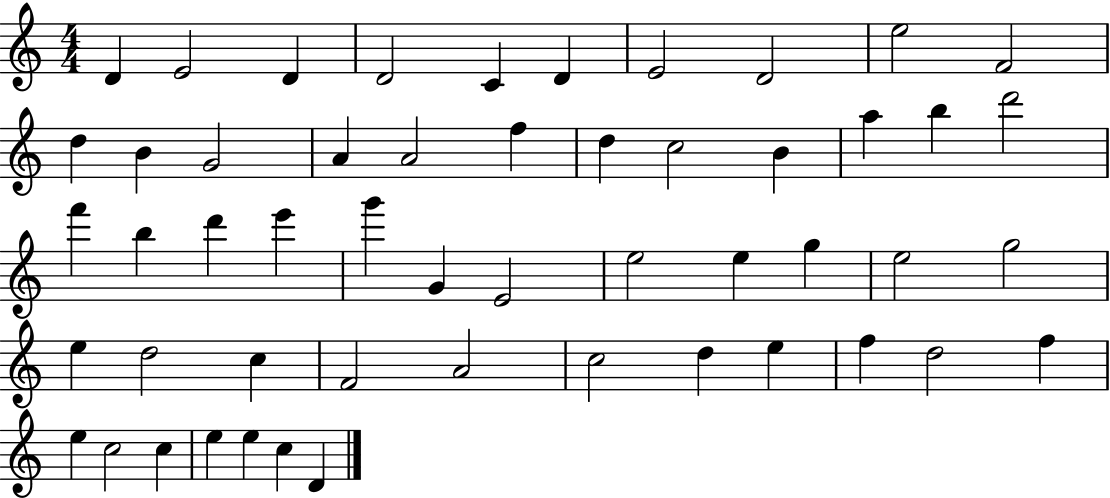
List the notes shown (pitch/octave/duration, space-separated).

D4/q E4/h D4/q D4/h C4/q D4/q E4/h D4/h E5/h F4/h D5/q B4/q G4/h A4/q A4/h F5/q D5/q C5/h B4/q A5/q B5/q D6/h F6/q B5/q D6/q E6/q G6/q G4/q E4/h E5/h E5/q G5/q E5/h G5/h E5/q D5/h C5/q F4/h A4/h C5/h D5/q E5/q F5/q D5/h F5/q E5/q C5/h C5/q E5/q E5/q C5/q D4/q